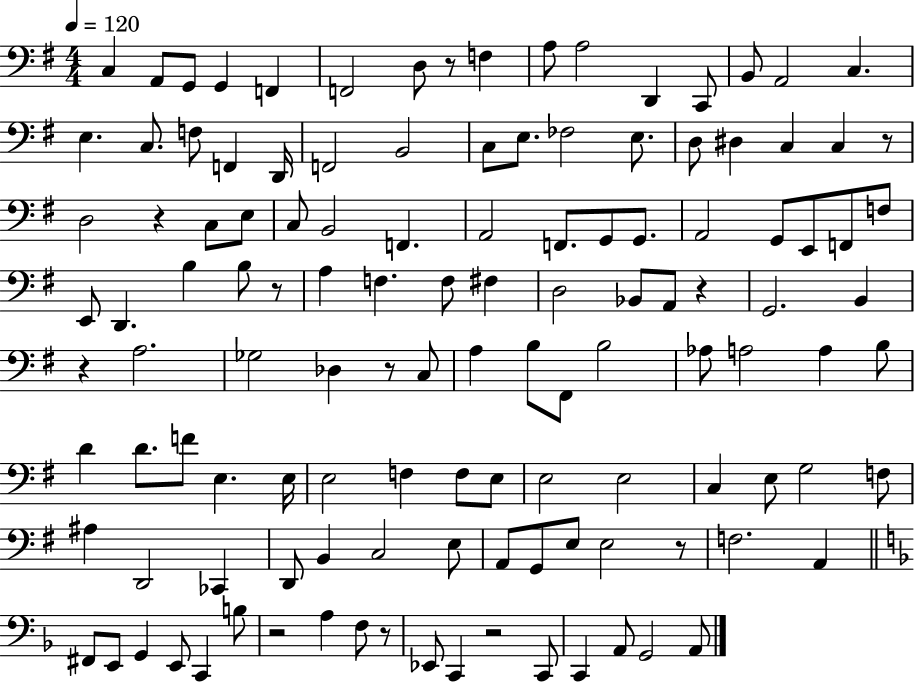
X:1
T:
M:4/4
L:1/8
Q:1/4=120
K:G clef=bass
C,2 A,, G,, G,,2 =F,,2 | =F,,4 D, z =F,2 | A, A,4 D,,2 C,, | B,, A,,4 C,3 |
E,3 C,3/2 =F, =F,,2 D,,/2 | =F,,4 B,,4 | C, E,3/2 _F,4 E,3/2 | D, ^D,2 C,2 C,2 z |
D,4 z2 C, E, | C, B,,4 =F,,3 | A,,4 =F,,3/2 G,, G,,3/2 | A,,4 G,, E,, =F,, =F, |
E,, D,,3 B,2 B, z | A,2 =F,3 =F, ^F,2 | D,4 _B,, A,, z2 | G,,6 B,,2 |
z2 A,6 | _G,4 _D,2 z C, | A,2 B, F,, B,4 | _A, =A,4 =A,2 B, |
D2 D3/2 =F E,3 E,/2 | E,4 =F,2 =F, E, | E,4 E,4 | C,2 E, G,4 =F, |
^A,2 D,,4 _C,,2 | D,, B,,2 C,4 E, | A,, G,, E, E,4 z | =F,6 A,,2 ||
K:F clef=bass
^F,, E,, G,,2 E,, C,,2 =B, | z4 A,2 F, z | _E,, C,,2 z4 C,, | C,,2 A,, G,,4 A,, |]